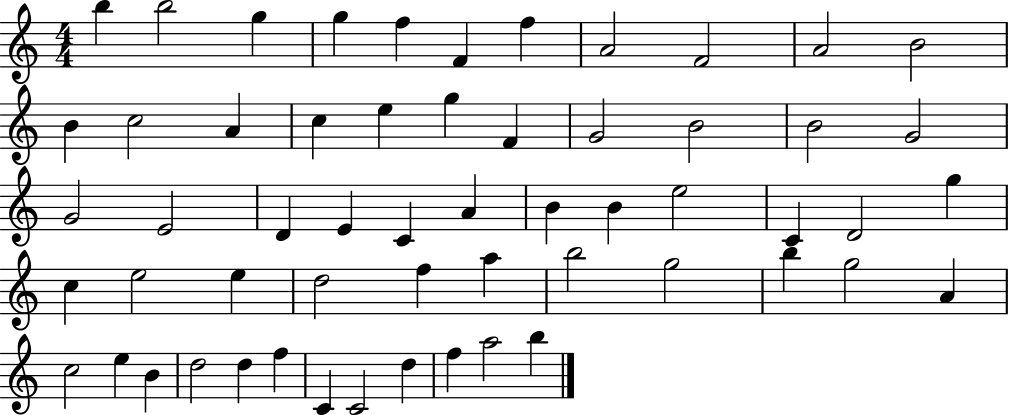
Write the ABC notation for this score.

X:1
T:
M:4/4
L:1/8
K:C
b2 b4 g2 | g2 f2 F2 f2 | A4 F4 | A4 B4 |
B2 c4 A2 | c2 e2 g2 F2 | G4 B4 | B4 G4 |
G4 E4 | D2 E2 C2 A2 | B2 B2 e4 | C2 D4 g2 |
c2 e4 e2 | d4 f2 a2 | b4 g4 | b2 g4 A2 |
c4 e2 B2 | d4 d2 f2 | C2 C4 d2 | f2 a4 b2 |]